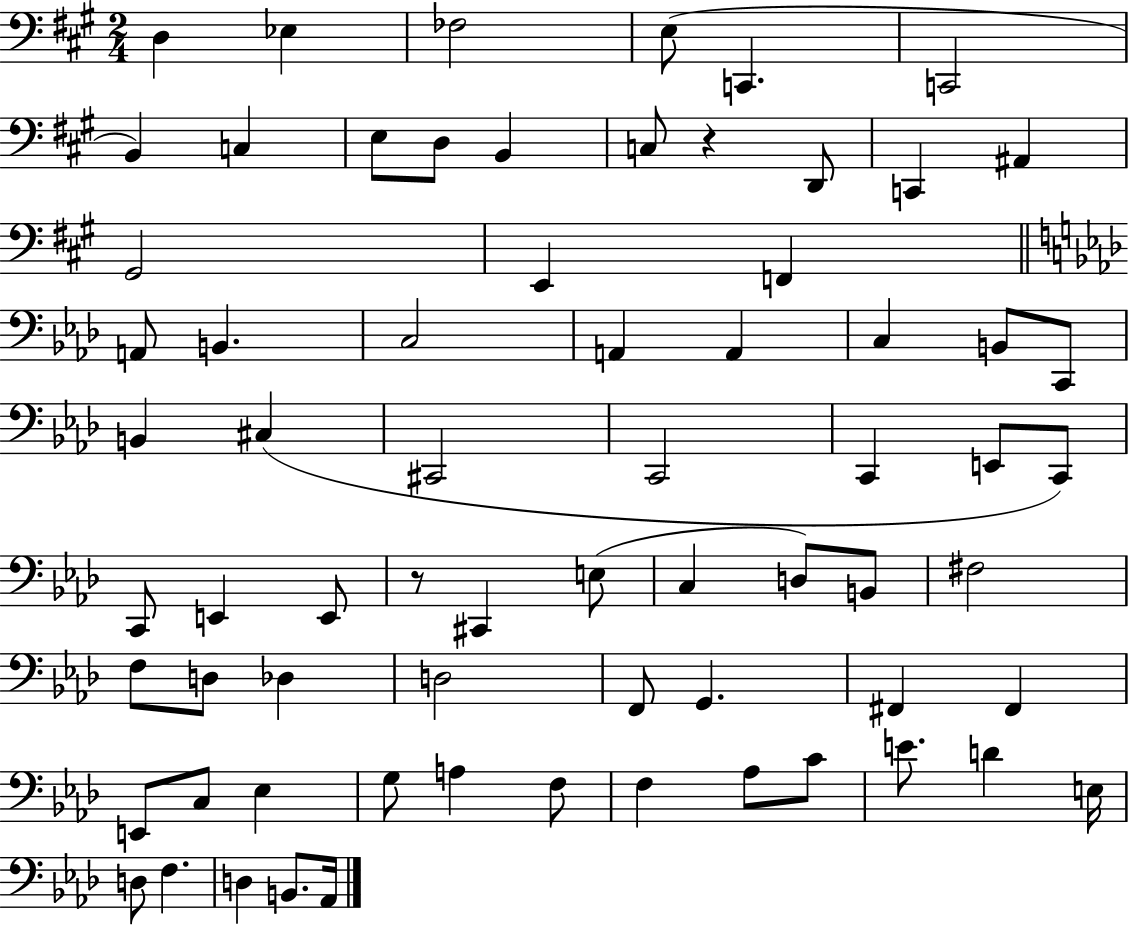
X:1
T:
M:2/4
L:1/8
K:A clef=bass
D,2 _E,2 | _F,4 | (E, =C,,3 | =C,,4 |
B,,2) =C,2 | E, D, B,,2 | =C, z2 D,, | =C,,2 ^A,,2 |
G,,4 | E,,2 =F,,2 ||
K:Fm clef=bass
=A,, =B,,3 | C,4 | =A,,2 =A,,2 | C,2 =B,, C,, |
=B,,2 (^C,2 | ^C,,4 | C,,4 | C,,2 =E,, C,,) |
C,, =E,,2 =E,, | z ^C,,2 (=E, | C,2 =D,) =B,, | ^F,4 |
F, =D, _D,2 | =D,4 | F,, G,,3 | ^F,,2 ^F,,2 |
=E,, C, _E,2 | G, =A,2 F, | F,2 A, C | =E3/2 =D2 =E,/2 |
=D, F,3 | =D,2 =B,,3/2 A,,/2 |]